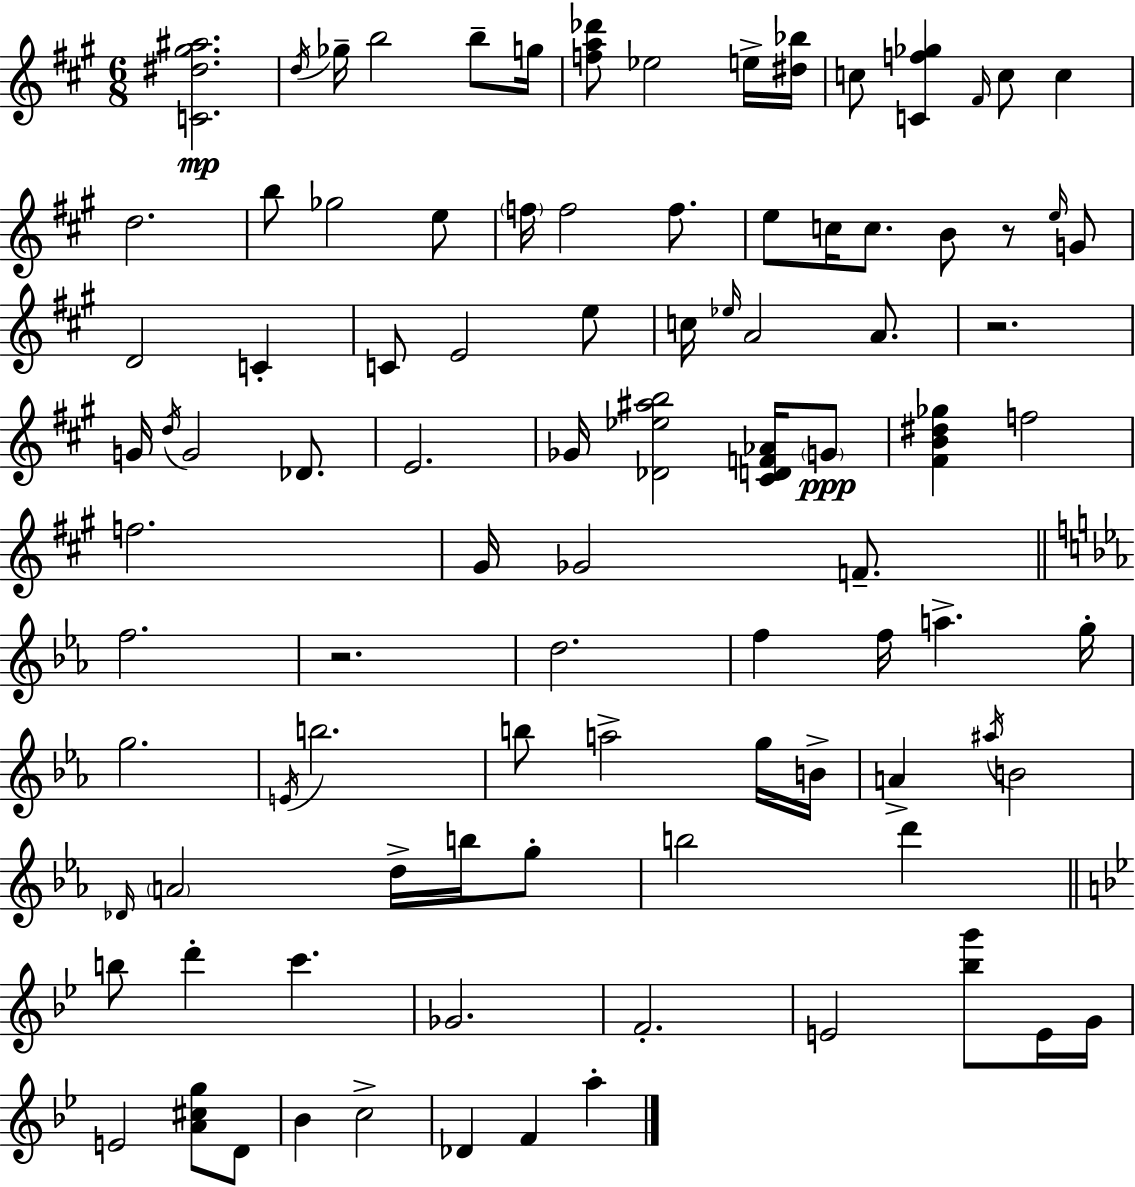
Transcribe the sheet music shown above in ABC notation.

X:1
T:
M:6/8
L:1/8
K:A
!mp![=C^dg^a]6 | {/d/2} !tenuto!_g/2 b4 !tenuto!b =g/2 | [=fa_d'] _e4 !accent!=e/2 [^d_b]/2 | =c [=C=f_g]2 {^F/2} =c =c2 |
d6 | b _g4 e | =f/2 =f4 =f3/2 | e =c/2 =c3/2 B z {e/2} =G |
D4 .=C2 | =C E4 e | =c/2 {_e/2} A4 A3/2 | z6 |
=G/2 {/d/2} =G4 _D3/2 | E6 | _G/2 [_D_e^ab]4 [C=D=F_A]/2 !ppp!=G | [FB^d_g]2 =f4 |
=f6 | G/2 _G4 !tenuto!=F3/2 ||
K:Eb
f6 | z6 | d6 | f2 f/2 !accent!=a3 .g/2 |
g6 | {/=E/2} =b6 | =b !accent!=a4 g/2 !accent!=B/2 | !accent!=A2 {/^a/2} =B4 |
{_D/2} =A4 !accent!=d/2 =b/2 .g | =b4 d'2 ||
K:Bb
=b .d'2 c'3 | _G6 | .F6 | =E4 [bg'] =E/2 G/2 |
=E4 [A^cg] D | B2 !accent!c4 | _D2 F2 .a2 |]